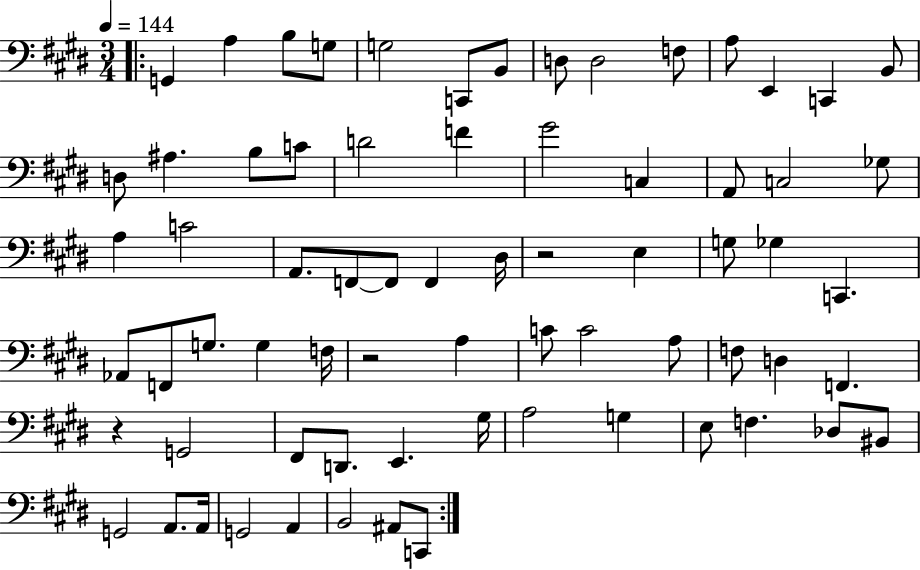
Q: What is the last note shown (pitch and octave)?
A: C2